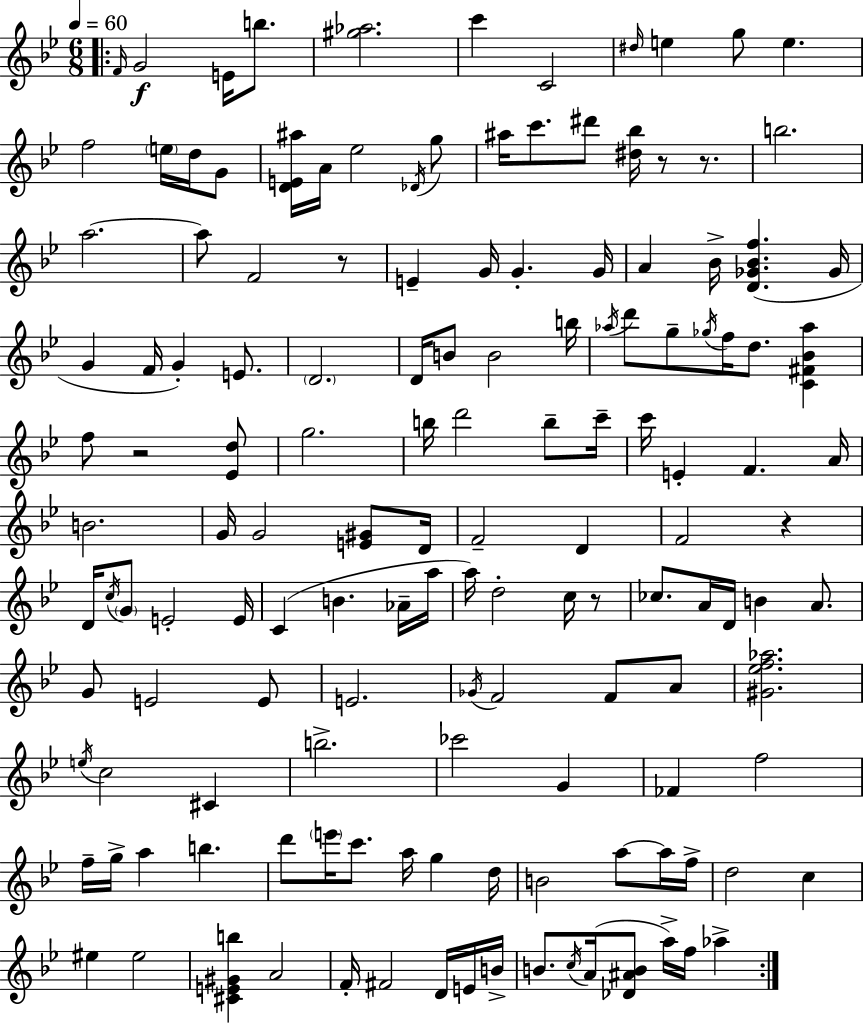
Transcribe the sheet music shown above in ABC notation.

X:1
T:
M:6/8
L:1/8
Q:1/4=60
K:Bb
|: {F/2} !f!G4 =E/2 =b3/2 | [^g_a]6 | c'2 C4 | {^d/2} =e2 g =e3 |
f4 =e/2 d/2 G | [D=E^a]/2 =A/2 _e4 {/_D/2} g | ^a/2 c'3/2 ^d' [^db]/2 z z3/2 | =b6 |
a6- | a F4 z | !tenuto!=E2 G/2 .G3 G/2 | A2 !accent!B/2 ([D_GBf]3 _G/2 |
G2 F/2 .G2) =E3/2 | D6 | D/2 =B =B4 =b/2 | {/_a/2} d' !tenuto!g {/_g/2} f/2 d3/2 [C^FB_a]2 |
f z4 [Ed] | g6 | =b/2 d'4 !tenuto!=b !tenuto!c'/2 | c'/2 .=E2 F3 A/2 |
=B6 | G/2 G4 [=E^G] D/2 | !tenuto!F4 D2 | F4 z2 |
D/2 {/c/2} G .=E4 =E/2 | (C2 =B3 !tenuto!_A/2 =a/2 | a/2) .d4 c/2 z | _c3/2 A/2 D/2 =B2 A3/2 |
G =E4 =E | =E6 | {/_G/2} F4 F A | [^Gef_a]6 |
{/=e/2} c4 ^C2 | !accent!=b6 | _c'4 G2 | _F2 =f4 |
!tenuto!f/2 !accent!g/2 a2 =b3 | d' =e'/2 c'3/2 a/2 g2 d/2 | =B4 a- a/2 !accent!f/2 | d4 c2 |
^e2 ^e4 | [^C=E^G=b]2 A4 | .F/2 ^F4 D/2 =E/2 !accent!=B/2 | =B3/2 {/c/2} (A/2 [_D^A=B] !accent!=a/2) f/2 !accent!_a2 :|